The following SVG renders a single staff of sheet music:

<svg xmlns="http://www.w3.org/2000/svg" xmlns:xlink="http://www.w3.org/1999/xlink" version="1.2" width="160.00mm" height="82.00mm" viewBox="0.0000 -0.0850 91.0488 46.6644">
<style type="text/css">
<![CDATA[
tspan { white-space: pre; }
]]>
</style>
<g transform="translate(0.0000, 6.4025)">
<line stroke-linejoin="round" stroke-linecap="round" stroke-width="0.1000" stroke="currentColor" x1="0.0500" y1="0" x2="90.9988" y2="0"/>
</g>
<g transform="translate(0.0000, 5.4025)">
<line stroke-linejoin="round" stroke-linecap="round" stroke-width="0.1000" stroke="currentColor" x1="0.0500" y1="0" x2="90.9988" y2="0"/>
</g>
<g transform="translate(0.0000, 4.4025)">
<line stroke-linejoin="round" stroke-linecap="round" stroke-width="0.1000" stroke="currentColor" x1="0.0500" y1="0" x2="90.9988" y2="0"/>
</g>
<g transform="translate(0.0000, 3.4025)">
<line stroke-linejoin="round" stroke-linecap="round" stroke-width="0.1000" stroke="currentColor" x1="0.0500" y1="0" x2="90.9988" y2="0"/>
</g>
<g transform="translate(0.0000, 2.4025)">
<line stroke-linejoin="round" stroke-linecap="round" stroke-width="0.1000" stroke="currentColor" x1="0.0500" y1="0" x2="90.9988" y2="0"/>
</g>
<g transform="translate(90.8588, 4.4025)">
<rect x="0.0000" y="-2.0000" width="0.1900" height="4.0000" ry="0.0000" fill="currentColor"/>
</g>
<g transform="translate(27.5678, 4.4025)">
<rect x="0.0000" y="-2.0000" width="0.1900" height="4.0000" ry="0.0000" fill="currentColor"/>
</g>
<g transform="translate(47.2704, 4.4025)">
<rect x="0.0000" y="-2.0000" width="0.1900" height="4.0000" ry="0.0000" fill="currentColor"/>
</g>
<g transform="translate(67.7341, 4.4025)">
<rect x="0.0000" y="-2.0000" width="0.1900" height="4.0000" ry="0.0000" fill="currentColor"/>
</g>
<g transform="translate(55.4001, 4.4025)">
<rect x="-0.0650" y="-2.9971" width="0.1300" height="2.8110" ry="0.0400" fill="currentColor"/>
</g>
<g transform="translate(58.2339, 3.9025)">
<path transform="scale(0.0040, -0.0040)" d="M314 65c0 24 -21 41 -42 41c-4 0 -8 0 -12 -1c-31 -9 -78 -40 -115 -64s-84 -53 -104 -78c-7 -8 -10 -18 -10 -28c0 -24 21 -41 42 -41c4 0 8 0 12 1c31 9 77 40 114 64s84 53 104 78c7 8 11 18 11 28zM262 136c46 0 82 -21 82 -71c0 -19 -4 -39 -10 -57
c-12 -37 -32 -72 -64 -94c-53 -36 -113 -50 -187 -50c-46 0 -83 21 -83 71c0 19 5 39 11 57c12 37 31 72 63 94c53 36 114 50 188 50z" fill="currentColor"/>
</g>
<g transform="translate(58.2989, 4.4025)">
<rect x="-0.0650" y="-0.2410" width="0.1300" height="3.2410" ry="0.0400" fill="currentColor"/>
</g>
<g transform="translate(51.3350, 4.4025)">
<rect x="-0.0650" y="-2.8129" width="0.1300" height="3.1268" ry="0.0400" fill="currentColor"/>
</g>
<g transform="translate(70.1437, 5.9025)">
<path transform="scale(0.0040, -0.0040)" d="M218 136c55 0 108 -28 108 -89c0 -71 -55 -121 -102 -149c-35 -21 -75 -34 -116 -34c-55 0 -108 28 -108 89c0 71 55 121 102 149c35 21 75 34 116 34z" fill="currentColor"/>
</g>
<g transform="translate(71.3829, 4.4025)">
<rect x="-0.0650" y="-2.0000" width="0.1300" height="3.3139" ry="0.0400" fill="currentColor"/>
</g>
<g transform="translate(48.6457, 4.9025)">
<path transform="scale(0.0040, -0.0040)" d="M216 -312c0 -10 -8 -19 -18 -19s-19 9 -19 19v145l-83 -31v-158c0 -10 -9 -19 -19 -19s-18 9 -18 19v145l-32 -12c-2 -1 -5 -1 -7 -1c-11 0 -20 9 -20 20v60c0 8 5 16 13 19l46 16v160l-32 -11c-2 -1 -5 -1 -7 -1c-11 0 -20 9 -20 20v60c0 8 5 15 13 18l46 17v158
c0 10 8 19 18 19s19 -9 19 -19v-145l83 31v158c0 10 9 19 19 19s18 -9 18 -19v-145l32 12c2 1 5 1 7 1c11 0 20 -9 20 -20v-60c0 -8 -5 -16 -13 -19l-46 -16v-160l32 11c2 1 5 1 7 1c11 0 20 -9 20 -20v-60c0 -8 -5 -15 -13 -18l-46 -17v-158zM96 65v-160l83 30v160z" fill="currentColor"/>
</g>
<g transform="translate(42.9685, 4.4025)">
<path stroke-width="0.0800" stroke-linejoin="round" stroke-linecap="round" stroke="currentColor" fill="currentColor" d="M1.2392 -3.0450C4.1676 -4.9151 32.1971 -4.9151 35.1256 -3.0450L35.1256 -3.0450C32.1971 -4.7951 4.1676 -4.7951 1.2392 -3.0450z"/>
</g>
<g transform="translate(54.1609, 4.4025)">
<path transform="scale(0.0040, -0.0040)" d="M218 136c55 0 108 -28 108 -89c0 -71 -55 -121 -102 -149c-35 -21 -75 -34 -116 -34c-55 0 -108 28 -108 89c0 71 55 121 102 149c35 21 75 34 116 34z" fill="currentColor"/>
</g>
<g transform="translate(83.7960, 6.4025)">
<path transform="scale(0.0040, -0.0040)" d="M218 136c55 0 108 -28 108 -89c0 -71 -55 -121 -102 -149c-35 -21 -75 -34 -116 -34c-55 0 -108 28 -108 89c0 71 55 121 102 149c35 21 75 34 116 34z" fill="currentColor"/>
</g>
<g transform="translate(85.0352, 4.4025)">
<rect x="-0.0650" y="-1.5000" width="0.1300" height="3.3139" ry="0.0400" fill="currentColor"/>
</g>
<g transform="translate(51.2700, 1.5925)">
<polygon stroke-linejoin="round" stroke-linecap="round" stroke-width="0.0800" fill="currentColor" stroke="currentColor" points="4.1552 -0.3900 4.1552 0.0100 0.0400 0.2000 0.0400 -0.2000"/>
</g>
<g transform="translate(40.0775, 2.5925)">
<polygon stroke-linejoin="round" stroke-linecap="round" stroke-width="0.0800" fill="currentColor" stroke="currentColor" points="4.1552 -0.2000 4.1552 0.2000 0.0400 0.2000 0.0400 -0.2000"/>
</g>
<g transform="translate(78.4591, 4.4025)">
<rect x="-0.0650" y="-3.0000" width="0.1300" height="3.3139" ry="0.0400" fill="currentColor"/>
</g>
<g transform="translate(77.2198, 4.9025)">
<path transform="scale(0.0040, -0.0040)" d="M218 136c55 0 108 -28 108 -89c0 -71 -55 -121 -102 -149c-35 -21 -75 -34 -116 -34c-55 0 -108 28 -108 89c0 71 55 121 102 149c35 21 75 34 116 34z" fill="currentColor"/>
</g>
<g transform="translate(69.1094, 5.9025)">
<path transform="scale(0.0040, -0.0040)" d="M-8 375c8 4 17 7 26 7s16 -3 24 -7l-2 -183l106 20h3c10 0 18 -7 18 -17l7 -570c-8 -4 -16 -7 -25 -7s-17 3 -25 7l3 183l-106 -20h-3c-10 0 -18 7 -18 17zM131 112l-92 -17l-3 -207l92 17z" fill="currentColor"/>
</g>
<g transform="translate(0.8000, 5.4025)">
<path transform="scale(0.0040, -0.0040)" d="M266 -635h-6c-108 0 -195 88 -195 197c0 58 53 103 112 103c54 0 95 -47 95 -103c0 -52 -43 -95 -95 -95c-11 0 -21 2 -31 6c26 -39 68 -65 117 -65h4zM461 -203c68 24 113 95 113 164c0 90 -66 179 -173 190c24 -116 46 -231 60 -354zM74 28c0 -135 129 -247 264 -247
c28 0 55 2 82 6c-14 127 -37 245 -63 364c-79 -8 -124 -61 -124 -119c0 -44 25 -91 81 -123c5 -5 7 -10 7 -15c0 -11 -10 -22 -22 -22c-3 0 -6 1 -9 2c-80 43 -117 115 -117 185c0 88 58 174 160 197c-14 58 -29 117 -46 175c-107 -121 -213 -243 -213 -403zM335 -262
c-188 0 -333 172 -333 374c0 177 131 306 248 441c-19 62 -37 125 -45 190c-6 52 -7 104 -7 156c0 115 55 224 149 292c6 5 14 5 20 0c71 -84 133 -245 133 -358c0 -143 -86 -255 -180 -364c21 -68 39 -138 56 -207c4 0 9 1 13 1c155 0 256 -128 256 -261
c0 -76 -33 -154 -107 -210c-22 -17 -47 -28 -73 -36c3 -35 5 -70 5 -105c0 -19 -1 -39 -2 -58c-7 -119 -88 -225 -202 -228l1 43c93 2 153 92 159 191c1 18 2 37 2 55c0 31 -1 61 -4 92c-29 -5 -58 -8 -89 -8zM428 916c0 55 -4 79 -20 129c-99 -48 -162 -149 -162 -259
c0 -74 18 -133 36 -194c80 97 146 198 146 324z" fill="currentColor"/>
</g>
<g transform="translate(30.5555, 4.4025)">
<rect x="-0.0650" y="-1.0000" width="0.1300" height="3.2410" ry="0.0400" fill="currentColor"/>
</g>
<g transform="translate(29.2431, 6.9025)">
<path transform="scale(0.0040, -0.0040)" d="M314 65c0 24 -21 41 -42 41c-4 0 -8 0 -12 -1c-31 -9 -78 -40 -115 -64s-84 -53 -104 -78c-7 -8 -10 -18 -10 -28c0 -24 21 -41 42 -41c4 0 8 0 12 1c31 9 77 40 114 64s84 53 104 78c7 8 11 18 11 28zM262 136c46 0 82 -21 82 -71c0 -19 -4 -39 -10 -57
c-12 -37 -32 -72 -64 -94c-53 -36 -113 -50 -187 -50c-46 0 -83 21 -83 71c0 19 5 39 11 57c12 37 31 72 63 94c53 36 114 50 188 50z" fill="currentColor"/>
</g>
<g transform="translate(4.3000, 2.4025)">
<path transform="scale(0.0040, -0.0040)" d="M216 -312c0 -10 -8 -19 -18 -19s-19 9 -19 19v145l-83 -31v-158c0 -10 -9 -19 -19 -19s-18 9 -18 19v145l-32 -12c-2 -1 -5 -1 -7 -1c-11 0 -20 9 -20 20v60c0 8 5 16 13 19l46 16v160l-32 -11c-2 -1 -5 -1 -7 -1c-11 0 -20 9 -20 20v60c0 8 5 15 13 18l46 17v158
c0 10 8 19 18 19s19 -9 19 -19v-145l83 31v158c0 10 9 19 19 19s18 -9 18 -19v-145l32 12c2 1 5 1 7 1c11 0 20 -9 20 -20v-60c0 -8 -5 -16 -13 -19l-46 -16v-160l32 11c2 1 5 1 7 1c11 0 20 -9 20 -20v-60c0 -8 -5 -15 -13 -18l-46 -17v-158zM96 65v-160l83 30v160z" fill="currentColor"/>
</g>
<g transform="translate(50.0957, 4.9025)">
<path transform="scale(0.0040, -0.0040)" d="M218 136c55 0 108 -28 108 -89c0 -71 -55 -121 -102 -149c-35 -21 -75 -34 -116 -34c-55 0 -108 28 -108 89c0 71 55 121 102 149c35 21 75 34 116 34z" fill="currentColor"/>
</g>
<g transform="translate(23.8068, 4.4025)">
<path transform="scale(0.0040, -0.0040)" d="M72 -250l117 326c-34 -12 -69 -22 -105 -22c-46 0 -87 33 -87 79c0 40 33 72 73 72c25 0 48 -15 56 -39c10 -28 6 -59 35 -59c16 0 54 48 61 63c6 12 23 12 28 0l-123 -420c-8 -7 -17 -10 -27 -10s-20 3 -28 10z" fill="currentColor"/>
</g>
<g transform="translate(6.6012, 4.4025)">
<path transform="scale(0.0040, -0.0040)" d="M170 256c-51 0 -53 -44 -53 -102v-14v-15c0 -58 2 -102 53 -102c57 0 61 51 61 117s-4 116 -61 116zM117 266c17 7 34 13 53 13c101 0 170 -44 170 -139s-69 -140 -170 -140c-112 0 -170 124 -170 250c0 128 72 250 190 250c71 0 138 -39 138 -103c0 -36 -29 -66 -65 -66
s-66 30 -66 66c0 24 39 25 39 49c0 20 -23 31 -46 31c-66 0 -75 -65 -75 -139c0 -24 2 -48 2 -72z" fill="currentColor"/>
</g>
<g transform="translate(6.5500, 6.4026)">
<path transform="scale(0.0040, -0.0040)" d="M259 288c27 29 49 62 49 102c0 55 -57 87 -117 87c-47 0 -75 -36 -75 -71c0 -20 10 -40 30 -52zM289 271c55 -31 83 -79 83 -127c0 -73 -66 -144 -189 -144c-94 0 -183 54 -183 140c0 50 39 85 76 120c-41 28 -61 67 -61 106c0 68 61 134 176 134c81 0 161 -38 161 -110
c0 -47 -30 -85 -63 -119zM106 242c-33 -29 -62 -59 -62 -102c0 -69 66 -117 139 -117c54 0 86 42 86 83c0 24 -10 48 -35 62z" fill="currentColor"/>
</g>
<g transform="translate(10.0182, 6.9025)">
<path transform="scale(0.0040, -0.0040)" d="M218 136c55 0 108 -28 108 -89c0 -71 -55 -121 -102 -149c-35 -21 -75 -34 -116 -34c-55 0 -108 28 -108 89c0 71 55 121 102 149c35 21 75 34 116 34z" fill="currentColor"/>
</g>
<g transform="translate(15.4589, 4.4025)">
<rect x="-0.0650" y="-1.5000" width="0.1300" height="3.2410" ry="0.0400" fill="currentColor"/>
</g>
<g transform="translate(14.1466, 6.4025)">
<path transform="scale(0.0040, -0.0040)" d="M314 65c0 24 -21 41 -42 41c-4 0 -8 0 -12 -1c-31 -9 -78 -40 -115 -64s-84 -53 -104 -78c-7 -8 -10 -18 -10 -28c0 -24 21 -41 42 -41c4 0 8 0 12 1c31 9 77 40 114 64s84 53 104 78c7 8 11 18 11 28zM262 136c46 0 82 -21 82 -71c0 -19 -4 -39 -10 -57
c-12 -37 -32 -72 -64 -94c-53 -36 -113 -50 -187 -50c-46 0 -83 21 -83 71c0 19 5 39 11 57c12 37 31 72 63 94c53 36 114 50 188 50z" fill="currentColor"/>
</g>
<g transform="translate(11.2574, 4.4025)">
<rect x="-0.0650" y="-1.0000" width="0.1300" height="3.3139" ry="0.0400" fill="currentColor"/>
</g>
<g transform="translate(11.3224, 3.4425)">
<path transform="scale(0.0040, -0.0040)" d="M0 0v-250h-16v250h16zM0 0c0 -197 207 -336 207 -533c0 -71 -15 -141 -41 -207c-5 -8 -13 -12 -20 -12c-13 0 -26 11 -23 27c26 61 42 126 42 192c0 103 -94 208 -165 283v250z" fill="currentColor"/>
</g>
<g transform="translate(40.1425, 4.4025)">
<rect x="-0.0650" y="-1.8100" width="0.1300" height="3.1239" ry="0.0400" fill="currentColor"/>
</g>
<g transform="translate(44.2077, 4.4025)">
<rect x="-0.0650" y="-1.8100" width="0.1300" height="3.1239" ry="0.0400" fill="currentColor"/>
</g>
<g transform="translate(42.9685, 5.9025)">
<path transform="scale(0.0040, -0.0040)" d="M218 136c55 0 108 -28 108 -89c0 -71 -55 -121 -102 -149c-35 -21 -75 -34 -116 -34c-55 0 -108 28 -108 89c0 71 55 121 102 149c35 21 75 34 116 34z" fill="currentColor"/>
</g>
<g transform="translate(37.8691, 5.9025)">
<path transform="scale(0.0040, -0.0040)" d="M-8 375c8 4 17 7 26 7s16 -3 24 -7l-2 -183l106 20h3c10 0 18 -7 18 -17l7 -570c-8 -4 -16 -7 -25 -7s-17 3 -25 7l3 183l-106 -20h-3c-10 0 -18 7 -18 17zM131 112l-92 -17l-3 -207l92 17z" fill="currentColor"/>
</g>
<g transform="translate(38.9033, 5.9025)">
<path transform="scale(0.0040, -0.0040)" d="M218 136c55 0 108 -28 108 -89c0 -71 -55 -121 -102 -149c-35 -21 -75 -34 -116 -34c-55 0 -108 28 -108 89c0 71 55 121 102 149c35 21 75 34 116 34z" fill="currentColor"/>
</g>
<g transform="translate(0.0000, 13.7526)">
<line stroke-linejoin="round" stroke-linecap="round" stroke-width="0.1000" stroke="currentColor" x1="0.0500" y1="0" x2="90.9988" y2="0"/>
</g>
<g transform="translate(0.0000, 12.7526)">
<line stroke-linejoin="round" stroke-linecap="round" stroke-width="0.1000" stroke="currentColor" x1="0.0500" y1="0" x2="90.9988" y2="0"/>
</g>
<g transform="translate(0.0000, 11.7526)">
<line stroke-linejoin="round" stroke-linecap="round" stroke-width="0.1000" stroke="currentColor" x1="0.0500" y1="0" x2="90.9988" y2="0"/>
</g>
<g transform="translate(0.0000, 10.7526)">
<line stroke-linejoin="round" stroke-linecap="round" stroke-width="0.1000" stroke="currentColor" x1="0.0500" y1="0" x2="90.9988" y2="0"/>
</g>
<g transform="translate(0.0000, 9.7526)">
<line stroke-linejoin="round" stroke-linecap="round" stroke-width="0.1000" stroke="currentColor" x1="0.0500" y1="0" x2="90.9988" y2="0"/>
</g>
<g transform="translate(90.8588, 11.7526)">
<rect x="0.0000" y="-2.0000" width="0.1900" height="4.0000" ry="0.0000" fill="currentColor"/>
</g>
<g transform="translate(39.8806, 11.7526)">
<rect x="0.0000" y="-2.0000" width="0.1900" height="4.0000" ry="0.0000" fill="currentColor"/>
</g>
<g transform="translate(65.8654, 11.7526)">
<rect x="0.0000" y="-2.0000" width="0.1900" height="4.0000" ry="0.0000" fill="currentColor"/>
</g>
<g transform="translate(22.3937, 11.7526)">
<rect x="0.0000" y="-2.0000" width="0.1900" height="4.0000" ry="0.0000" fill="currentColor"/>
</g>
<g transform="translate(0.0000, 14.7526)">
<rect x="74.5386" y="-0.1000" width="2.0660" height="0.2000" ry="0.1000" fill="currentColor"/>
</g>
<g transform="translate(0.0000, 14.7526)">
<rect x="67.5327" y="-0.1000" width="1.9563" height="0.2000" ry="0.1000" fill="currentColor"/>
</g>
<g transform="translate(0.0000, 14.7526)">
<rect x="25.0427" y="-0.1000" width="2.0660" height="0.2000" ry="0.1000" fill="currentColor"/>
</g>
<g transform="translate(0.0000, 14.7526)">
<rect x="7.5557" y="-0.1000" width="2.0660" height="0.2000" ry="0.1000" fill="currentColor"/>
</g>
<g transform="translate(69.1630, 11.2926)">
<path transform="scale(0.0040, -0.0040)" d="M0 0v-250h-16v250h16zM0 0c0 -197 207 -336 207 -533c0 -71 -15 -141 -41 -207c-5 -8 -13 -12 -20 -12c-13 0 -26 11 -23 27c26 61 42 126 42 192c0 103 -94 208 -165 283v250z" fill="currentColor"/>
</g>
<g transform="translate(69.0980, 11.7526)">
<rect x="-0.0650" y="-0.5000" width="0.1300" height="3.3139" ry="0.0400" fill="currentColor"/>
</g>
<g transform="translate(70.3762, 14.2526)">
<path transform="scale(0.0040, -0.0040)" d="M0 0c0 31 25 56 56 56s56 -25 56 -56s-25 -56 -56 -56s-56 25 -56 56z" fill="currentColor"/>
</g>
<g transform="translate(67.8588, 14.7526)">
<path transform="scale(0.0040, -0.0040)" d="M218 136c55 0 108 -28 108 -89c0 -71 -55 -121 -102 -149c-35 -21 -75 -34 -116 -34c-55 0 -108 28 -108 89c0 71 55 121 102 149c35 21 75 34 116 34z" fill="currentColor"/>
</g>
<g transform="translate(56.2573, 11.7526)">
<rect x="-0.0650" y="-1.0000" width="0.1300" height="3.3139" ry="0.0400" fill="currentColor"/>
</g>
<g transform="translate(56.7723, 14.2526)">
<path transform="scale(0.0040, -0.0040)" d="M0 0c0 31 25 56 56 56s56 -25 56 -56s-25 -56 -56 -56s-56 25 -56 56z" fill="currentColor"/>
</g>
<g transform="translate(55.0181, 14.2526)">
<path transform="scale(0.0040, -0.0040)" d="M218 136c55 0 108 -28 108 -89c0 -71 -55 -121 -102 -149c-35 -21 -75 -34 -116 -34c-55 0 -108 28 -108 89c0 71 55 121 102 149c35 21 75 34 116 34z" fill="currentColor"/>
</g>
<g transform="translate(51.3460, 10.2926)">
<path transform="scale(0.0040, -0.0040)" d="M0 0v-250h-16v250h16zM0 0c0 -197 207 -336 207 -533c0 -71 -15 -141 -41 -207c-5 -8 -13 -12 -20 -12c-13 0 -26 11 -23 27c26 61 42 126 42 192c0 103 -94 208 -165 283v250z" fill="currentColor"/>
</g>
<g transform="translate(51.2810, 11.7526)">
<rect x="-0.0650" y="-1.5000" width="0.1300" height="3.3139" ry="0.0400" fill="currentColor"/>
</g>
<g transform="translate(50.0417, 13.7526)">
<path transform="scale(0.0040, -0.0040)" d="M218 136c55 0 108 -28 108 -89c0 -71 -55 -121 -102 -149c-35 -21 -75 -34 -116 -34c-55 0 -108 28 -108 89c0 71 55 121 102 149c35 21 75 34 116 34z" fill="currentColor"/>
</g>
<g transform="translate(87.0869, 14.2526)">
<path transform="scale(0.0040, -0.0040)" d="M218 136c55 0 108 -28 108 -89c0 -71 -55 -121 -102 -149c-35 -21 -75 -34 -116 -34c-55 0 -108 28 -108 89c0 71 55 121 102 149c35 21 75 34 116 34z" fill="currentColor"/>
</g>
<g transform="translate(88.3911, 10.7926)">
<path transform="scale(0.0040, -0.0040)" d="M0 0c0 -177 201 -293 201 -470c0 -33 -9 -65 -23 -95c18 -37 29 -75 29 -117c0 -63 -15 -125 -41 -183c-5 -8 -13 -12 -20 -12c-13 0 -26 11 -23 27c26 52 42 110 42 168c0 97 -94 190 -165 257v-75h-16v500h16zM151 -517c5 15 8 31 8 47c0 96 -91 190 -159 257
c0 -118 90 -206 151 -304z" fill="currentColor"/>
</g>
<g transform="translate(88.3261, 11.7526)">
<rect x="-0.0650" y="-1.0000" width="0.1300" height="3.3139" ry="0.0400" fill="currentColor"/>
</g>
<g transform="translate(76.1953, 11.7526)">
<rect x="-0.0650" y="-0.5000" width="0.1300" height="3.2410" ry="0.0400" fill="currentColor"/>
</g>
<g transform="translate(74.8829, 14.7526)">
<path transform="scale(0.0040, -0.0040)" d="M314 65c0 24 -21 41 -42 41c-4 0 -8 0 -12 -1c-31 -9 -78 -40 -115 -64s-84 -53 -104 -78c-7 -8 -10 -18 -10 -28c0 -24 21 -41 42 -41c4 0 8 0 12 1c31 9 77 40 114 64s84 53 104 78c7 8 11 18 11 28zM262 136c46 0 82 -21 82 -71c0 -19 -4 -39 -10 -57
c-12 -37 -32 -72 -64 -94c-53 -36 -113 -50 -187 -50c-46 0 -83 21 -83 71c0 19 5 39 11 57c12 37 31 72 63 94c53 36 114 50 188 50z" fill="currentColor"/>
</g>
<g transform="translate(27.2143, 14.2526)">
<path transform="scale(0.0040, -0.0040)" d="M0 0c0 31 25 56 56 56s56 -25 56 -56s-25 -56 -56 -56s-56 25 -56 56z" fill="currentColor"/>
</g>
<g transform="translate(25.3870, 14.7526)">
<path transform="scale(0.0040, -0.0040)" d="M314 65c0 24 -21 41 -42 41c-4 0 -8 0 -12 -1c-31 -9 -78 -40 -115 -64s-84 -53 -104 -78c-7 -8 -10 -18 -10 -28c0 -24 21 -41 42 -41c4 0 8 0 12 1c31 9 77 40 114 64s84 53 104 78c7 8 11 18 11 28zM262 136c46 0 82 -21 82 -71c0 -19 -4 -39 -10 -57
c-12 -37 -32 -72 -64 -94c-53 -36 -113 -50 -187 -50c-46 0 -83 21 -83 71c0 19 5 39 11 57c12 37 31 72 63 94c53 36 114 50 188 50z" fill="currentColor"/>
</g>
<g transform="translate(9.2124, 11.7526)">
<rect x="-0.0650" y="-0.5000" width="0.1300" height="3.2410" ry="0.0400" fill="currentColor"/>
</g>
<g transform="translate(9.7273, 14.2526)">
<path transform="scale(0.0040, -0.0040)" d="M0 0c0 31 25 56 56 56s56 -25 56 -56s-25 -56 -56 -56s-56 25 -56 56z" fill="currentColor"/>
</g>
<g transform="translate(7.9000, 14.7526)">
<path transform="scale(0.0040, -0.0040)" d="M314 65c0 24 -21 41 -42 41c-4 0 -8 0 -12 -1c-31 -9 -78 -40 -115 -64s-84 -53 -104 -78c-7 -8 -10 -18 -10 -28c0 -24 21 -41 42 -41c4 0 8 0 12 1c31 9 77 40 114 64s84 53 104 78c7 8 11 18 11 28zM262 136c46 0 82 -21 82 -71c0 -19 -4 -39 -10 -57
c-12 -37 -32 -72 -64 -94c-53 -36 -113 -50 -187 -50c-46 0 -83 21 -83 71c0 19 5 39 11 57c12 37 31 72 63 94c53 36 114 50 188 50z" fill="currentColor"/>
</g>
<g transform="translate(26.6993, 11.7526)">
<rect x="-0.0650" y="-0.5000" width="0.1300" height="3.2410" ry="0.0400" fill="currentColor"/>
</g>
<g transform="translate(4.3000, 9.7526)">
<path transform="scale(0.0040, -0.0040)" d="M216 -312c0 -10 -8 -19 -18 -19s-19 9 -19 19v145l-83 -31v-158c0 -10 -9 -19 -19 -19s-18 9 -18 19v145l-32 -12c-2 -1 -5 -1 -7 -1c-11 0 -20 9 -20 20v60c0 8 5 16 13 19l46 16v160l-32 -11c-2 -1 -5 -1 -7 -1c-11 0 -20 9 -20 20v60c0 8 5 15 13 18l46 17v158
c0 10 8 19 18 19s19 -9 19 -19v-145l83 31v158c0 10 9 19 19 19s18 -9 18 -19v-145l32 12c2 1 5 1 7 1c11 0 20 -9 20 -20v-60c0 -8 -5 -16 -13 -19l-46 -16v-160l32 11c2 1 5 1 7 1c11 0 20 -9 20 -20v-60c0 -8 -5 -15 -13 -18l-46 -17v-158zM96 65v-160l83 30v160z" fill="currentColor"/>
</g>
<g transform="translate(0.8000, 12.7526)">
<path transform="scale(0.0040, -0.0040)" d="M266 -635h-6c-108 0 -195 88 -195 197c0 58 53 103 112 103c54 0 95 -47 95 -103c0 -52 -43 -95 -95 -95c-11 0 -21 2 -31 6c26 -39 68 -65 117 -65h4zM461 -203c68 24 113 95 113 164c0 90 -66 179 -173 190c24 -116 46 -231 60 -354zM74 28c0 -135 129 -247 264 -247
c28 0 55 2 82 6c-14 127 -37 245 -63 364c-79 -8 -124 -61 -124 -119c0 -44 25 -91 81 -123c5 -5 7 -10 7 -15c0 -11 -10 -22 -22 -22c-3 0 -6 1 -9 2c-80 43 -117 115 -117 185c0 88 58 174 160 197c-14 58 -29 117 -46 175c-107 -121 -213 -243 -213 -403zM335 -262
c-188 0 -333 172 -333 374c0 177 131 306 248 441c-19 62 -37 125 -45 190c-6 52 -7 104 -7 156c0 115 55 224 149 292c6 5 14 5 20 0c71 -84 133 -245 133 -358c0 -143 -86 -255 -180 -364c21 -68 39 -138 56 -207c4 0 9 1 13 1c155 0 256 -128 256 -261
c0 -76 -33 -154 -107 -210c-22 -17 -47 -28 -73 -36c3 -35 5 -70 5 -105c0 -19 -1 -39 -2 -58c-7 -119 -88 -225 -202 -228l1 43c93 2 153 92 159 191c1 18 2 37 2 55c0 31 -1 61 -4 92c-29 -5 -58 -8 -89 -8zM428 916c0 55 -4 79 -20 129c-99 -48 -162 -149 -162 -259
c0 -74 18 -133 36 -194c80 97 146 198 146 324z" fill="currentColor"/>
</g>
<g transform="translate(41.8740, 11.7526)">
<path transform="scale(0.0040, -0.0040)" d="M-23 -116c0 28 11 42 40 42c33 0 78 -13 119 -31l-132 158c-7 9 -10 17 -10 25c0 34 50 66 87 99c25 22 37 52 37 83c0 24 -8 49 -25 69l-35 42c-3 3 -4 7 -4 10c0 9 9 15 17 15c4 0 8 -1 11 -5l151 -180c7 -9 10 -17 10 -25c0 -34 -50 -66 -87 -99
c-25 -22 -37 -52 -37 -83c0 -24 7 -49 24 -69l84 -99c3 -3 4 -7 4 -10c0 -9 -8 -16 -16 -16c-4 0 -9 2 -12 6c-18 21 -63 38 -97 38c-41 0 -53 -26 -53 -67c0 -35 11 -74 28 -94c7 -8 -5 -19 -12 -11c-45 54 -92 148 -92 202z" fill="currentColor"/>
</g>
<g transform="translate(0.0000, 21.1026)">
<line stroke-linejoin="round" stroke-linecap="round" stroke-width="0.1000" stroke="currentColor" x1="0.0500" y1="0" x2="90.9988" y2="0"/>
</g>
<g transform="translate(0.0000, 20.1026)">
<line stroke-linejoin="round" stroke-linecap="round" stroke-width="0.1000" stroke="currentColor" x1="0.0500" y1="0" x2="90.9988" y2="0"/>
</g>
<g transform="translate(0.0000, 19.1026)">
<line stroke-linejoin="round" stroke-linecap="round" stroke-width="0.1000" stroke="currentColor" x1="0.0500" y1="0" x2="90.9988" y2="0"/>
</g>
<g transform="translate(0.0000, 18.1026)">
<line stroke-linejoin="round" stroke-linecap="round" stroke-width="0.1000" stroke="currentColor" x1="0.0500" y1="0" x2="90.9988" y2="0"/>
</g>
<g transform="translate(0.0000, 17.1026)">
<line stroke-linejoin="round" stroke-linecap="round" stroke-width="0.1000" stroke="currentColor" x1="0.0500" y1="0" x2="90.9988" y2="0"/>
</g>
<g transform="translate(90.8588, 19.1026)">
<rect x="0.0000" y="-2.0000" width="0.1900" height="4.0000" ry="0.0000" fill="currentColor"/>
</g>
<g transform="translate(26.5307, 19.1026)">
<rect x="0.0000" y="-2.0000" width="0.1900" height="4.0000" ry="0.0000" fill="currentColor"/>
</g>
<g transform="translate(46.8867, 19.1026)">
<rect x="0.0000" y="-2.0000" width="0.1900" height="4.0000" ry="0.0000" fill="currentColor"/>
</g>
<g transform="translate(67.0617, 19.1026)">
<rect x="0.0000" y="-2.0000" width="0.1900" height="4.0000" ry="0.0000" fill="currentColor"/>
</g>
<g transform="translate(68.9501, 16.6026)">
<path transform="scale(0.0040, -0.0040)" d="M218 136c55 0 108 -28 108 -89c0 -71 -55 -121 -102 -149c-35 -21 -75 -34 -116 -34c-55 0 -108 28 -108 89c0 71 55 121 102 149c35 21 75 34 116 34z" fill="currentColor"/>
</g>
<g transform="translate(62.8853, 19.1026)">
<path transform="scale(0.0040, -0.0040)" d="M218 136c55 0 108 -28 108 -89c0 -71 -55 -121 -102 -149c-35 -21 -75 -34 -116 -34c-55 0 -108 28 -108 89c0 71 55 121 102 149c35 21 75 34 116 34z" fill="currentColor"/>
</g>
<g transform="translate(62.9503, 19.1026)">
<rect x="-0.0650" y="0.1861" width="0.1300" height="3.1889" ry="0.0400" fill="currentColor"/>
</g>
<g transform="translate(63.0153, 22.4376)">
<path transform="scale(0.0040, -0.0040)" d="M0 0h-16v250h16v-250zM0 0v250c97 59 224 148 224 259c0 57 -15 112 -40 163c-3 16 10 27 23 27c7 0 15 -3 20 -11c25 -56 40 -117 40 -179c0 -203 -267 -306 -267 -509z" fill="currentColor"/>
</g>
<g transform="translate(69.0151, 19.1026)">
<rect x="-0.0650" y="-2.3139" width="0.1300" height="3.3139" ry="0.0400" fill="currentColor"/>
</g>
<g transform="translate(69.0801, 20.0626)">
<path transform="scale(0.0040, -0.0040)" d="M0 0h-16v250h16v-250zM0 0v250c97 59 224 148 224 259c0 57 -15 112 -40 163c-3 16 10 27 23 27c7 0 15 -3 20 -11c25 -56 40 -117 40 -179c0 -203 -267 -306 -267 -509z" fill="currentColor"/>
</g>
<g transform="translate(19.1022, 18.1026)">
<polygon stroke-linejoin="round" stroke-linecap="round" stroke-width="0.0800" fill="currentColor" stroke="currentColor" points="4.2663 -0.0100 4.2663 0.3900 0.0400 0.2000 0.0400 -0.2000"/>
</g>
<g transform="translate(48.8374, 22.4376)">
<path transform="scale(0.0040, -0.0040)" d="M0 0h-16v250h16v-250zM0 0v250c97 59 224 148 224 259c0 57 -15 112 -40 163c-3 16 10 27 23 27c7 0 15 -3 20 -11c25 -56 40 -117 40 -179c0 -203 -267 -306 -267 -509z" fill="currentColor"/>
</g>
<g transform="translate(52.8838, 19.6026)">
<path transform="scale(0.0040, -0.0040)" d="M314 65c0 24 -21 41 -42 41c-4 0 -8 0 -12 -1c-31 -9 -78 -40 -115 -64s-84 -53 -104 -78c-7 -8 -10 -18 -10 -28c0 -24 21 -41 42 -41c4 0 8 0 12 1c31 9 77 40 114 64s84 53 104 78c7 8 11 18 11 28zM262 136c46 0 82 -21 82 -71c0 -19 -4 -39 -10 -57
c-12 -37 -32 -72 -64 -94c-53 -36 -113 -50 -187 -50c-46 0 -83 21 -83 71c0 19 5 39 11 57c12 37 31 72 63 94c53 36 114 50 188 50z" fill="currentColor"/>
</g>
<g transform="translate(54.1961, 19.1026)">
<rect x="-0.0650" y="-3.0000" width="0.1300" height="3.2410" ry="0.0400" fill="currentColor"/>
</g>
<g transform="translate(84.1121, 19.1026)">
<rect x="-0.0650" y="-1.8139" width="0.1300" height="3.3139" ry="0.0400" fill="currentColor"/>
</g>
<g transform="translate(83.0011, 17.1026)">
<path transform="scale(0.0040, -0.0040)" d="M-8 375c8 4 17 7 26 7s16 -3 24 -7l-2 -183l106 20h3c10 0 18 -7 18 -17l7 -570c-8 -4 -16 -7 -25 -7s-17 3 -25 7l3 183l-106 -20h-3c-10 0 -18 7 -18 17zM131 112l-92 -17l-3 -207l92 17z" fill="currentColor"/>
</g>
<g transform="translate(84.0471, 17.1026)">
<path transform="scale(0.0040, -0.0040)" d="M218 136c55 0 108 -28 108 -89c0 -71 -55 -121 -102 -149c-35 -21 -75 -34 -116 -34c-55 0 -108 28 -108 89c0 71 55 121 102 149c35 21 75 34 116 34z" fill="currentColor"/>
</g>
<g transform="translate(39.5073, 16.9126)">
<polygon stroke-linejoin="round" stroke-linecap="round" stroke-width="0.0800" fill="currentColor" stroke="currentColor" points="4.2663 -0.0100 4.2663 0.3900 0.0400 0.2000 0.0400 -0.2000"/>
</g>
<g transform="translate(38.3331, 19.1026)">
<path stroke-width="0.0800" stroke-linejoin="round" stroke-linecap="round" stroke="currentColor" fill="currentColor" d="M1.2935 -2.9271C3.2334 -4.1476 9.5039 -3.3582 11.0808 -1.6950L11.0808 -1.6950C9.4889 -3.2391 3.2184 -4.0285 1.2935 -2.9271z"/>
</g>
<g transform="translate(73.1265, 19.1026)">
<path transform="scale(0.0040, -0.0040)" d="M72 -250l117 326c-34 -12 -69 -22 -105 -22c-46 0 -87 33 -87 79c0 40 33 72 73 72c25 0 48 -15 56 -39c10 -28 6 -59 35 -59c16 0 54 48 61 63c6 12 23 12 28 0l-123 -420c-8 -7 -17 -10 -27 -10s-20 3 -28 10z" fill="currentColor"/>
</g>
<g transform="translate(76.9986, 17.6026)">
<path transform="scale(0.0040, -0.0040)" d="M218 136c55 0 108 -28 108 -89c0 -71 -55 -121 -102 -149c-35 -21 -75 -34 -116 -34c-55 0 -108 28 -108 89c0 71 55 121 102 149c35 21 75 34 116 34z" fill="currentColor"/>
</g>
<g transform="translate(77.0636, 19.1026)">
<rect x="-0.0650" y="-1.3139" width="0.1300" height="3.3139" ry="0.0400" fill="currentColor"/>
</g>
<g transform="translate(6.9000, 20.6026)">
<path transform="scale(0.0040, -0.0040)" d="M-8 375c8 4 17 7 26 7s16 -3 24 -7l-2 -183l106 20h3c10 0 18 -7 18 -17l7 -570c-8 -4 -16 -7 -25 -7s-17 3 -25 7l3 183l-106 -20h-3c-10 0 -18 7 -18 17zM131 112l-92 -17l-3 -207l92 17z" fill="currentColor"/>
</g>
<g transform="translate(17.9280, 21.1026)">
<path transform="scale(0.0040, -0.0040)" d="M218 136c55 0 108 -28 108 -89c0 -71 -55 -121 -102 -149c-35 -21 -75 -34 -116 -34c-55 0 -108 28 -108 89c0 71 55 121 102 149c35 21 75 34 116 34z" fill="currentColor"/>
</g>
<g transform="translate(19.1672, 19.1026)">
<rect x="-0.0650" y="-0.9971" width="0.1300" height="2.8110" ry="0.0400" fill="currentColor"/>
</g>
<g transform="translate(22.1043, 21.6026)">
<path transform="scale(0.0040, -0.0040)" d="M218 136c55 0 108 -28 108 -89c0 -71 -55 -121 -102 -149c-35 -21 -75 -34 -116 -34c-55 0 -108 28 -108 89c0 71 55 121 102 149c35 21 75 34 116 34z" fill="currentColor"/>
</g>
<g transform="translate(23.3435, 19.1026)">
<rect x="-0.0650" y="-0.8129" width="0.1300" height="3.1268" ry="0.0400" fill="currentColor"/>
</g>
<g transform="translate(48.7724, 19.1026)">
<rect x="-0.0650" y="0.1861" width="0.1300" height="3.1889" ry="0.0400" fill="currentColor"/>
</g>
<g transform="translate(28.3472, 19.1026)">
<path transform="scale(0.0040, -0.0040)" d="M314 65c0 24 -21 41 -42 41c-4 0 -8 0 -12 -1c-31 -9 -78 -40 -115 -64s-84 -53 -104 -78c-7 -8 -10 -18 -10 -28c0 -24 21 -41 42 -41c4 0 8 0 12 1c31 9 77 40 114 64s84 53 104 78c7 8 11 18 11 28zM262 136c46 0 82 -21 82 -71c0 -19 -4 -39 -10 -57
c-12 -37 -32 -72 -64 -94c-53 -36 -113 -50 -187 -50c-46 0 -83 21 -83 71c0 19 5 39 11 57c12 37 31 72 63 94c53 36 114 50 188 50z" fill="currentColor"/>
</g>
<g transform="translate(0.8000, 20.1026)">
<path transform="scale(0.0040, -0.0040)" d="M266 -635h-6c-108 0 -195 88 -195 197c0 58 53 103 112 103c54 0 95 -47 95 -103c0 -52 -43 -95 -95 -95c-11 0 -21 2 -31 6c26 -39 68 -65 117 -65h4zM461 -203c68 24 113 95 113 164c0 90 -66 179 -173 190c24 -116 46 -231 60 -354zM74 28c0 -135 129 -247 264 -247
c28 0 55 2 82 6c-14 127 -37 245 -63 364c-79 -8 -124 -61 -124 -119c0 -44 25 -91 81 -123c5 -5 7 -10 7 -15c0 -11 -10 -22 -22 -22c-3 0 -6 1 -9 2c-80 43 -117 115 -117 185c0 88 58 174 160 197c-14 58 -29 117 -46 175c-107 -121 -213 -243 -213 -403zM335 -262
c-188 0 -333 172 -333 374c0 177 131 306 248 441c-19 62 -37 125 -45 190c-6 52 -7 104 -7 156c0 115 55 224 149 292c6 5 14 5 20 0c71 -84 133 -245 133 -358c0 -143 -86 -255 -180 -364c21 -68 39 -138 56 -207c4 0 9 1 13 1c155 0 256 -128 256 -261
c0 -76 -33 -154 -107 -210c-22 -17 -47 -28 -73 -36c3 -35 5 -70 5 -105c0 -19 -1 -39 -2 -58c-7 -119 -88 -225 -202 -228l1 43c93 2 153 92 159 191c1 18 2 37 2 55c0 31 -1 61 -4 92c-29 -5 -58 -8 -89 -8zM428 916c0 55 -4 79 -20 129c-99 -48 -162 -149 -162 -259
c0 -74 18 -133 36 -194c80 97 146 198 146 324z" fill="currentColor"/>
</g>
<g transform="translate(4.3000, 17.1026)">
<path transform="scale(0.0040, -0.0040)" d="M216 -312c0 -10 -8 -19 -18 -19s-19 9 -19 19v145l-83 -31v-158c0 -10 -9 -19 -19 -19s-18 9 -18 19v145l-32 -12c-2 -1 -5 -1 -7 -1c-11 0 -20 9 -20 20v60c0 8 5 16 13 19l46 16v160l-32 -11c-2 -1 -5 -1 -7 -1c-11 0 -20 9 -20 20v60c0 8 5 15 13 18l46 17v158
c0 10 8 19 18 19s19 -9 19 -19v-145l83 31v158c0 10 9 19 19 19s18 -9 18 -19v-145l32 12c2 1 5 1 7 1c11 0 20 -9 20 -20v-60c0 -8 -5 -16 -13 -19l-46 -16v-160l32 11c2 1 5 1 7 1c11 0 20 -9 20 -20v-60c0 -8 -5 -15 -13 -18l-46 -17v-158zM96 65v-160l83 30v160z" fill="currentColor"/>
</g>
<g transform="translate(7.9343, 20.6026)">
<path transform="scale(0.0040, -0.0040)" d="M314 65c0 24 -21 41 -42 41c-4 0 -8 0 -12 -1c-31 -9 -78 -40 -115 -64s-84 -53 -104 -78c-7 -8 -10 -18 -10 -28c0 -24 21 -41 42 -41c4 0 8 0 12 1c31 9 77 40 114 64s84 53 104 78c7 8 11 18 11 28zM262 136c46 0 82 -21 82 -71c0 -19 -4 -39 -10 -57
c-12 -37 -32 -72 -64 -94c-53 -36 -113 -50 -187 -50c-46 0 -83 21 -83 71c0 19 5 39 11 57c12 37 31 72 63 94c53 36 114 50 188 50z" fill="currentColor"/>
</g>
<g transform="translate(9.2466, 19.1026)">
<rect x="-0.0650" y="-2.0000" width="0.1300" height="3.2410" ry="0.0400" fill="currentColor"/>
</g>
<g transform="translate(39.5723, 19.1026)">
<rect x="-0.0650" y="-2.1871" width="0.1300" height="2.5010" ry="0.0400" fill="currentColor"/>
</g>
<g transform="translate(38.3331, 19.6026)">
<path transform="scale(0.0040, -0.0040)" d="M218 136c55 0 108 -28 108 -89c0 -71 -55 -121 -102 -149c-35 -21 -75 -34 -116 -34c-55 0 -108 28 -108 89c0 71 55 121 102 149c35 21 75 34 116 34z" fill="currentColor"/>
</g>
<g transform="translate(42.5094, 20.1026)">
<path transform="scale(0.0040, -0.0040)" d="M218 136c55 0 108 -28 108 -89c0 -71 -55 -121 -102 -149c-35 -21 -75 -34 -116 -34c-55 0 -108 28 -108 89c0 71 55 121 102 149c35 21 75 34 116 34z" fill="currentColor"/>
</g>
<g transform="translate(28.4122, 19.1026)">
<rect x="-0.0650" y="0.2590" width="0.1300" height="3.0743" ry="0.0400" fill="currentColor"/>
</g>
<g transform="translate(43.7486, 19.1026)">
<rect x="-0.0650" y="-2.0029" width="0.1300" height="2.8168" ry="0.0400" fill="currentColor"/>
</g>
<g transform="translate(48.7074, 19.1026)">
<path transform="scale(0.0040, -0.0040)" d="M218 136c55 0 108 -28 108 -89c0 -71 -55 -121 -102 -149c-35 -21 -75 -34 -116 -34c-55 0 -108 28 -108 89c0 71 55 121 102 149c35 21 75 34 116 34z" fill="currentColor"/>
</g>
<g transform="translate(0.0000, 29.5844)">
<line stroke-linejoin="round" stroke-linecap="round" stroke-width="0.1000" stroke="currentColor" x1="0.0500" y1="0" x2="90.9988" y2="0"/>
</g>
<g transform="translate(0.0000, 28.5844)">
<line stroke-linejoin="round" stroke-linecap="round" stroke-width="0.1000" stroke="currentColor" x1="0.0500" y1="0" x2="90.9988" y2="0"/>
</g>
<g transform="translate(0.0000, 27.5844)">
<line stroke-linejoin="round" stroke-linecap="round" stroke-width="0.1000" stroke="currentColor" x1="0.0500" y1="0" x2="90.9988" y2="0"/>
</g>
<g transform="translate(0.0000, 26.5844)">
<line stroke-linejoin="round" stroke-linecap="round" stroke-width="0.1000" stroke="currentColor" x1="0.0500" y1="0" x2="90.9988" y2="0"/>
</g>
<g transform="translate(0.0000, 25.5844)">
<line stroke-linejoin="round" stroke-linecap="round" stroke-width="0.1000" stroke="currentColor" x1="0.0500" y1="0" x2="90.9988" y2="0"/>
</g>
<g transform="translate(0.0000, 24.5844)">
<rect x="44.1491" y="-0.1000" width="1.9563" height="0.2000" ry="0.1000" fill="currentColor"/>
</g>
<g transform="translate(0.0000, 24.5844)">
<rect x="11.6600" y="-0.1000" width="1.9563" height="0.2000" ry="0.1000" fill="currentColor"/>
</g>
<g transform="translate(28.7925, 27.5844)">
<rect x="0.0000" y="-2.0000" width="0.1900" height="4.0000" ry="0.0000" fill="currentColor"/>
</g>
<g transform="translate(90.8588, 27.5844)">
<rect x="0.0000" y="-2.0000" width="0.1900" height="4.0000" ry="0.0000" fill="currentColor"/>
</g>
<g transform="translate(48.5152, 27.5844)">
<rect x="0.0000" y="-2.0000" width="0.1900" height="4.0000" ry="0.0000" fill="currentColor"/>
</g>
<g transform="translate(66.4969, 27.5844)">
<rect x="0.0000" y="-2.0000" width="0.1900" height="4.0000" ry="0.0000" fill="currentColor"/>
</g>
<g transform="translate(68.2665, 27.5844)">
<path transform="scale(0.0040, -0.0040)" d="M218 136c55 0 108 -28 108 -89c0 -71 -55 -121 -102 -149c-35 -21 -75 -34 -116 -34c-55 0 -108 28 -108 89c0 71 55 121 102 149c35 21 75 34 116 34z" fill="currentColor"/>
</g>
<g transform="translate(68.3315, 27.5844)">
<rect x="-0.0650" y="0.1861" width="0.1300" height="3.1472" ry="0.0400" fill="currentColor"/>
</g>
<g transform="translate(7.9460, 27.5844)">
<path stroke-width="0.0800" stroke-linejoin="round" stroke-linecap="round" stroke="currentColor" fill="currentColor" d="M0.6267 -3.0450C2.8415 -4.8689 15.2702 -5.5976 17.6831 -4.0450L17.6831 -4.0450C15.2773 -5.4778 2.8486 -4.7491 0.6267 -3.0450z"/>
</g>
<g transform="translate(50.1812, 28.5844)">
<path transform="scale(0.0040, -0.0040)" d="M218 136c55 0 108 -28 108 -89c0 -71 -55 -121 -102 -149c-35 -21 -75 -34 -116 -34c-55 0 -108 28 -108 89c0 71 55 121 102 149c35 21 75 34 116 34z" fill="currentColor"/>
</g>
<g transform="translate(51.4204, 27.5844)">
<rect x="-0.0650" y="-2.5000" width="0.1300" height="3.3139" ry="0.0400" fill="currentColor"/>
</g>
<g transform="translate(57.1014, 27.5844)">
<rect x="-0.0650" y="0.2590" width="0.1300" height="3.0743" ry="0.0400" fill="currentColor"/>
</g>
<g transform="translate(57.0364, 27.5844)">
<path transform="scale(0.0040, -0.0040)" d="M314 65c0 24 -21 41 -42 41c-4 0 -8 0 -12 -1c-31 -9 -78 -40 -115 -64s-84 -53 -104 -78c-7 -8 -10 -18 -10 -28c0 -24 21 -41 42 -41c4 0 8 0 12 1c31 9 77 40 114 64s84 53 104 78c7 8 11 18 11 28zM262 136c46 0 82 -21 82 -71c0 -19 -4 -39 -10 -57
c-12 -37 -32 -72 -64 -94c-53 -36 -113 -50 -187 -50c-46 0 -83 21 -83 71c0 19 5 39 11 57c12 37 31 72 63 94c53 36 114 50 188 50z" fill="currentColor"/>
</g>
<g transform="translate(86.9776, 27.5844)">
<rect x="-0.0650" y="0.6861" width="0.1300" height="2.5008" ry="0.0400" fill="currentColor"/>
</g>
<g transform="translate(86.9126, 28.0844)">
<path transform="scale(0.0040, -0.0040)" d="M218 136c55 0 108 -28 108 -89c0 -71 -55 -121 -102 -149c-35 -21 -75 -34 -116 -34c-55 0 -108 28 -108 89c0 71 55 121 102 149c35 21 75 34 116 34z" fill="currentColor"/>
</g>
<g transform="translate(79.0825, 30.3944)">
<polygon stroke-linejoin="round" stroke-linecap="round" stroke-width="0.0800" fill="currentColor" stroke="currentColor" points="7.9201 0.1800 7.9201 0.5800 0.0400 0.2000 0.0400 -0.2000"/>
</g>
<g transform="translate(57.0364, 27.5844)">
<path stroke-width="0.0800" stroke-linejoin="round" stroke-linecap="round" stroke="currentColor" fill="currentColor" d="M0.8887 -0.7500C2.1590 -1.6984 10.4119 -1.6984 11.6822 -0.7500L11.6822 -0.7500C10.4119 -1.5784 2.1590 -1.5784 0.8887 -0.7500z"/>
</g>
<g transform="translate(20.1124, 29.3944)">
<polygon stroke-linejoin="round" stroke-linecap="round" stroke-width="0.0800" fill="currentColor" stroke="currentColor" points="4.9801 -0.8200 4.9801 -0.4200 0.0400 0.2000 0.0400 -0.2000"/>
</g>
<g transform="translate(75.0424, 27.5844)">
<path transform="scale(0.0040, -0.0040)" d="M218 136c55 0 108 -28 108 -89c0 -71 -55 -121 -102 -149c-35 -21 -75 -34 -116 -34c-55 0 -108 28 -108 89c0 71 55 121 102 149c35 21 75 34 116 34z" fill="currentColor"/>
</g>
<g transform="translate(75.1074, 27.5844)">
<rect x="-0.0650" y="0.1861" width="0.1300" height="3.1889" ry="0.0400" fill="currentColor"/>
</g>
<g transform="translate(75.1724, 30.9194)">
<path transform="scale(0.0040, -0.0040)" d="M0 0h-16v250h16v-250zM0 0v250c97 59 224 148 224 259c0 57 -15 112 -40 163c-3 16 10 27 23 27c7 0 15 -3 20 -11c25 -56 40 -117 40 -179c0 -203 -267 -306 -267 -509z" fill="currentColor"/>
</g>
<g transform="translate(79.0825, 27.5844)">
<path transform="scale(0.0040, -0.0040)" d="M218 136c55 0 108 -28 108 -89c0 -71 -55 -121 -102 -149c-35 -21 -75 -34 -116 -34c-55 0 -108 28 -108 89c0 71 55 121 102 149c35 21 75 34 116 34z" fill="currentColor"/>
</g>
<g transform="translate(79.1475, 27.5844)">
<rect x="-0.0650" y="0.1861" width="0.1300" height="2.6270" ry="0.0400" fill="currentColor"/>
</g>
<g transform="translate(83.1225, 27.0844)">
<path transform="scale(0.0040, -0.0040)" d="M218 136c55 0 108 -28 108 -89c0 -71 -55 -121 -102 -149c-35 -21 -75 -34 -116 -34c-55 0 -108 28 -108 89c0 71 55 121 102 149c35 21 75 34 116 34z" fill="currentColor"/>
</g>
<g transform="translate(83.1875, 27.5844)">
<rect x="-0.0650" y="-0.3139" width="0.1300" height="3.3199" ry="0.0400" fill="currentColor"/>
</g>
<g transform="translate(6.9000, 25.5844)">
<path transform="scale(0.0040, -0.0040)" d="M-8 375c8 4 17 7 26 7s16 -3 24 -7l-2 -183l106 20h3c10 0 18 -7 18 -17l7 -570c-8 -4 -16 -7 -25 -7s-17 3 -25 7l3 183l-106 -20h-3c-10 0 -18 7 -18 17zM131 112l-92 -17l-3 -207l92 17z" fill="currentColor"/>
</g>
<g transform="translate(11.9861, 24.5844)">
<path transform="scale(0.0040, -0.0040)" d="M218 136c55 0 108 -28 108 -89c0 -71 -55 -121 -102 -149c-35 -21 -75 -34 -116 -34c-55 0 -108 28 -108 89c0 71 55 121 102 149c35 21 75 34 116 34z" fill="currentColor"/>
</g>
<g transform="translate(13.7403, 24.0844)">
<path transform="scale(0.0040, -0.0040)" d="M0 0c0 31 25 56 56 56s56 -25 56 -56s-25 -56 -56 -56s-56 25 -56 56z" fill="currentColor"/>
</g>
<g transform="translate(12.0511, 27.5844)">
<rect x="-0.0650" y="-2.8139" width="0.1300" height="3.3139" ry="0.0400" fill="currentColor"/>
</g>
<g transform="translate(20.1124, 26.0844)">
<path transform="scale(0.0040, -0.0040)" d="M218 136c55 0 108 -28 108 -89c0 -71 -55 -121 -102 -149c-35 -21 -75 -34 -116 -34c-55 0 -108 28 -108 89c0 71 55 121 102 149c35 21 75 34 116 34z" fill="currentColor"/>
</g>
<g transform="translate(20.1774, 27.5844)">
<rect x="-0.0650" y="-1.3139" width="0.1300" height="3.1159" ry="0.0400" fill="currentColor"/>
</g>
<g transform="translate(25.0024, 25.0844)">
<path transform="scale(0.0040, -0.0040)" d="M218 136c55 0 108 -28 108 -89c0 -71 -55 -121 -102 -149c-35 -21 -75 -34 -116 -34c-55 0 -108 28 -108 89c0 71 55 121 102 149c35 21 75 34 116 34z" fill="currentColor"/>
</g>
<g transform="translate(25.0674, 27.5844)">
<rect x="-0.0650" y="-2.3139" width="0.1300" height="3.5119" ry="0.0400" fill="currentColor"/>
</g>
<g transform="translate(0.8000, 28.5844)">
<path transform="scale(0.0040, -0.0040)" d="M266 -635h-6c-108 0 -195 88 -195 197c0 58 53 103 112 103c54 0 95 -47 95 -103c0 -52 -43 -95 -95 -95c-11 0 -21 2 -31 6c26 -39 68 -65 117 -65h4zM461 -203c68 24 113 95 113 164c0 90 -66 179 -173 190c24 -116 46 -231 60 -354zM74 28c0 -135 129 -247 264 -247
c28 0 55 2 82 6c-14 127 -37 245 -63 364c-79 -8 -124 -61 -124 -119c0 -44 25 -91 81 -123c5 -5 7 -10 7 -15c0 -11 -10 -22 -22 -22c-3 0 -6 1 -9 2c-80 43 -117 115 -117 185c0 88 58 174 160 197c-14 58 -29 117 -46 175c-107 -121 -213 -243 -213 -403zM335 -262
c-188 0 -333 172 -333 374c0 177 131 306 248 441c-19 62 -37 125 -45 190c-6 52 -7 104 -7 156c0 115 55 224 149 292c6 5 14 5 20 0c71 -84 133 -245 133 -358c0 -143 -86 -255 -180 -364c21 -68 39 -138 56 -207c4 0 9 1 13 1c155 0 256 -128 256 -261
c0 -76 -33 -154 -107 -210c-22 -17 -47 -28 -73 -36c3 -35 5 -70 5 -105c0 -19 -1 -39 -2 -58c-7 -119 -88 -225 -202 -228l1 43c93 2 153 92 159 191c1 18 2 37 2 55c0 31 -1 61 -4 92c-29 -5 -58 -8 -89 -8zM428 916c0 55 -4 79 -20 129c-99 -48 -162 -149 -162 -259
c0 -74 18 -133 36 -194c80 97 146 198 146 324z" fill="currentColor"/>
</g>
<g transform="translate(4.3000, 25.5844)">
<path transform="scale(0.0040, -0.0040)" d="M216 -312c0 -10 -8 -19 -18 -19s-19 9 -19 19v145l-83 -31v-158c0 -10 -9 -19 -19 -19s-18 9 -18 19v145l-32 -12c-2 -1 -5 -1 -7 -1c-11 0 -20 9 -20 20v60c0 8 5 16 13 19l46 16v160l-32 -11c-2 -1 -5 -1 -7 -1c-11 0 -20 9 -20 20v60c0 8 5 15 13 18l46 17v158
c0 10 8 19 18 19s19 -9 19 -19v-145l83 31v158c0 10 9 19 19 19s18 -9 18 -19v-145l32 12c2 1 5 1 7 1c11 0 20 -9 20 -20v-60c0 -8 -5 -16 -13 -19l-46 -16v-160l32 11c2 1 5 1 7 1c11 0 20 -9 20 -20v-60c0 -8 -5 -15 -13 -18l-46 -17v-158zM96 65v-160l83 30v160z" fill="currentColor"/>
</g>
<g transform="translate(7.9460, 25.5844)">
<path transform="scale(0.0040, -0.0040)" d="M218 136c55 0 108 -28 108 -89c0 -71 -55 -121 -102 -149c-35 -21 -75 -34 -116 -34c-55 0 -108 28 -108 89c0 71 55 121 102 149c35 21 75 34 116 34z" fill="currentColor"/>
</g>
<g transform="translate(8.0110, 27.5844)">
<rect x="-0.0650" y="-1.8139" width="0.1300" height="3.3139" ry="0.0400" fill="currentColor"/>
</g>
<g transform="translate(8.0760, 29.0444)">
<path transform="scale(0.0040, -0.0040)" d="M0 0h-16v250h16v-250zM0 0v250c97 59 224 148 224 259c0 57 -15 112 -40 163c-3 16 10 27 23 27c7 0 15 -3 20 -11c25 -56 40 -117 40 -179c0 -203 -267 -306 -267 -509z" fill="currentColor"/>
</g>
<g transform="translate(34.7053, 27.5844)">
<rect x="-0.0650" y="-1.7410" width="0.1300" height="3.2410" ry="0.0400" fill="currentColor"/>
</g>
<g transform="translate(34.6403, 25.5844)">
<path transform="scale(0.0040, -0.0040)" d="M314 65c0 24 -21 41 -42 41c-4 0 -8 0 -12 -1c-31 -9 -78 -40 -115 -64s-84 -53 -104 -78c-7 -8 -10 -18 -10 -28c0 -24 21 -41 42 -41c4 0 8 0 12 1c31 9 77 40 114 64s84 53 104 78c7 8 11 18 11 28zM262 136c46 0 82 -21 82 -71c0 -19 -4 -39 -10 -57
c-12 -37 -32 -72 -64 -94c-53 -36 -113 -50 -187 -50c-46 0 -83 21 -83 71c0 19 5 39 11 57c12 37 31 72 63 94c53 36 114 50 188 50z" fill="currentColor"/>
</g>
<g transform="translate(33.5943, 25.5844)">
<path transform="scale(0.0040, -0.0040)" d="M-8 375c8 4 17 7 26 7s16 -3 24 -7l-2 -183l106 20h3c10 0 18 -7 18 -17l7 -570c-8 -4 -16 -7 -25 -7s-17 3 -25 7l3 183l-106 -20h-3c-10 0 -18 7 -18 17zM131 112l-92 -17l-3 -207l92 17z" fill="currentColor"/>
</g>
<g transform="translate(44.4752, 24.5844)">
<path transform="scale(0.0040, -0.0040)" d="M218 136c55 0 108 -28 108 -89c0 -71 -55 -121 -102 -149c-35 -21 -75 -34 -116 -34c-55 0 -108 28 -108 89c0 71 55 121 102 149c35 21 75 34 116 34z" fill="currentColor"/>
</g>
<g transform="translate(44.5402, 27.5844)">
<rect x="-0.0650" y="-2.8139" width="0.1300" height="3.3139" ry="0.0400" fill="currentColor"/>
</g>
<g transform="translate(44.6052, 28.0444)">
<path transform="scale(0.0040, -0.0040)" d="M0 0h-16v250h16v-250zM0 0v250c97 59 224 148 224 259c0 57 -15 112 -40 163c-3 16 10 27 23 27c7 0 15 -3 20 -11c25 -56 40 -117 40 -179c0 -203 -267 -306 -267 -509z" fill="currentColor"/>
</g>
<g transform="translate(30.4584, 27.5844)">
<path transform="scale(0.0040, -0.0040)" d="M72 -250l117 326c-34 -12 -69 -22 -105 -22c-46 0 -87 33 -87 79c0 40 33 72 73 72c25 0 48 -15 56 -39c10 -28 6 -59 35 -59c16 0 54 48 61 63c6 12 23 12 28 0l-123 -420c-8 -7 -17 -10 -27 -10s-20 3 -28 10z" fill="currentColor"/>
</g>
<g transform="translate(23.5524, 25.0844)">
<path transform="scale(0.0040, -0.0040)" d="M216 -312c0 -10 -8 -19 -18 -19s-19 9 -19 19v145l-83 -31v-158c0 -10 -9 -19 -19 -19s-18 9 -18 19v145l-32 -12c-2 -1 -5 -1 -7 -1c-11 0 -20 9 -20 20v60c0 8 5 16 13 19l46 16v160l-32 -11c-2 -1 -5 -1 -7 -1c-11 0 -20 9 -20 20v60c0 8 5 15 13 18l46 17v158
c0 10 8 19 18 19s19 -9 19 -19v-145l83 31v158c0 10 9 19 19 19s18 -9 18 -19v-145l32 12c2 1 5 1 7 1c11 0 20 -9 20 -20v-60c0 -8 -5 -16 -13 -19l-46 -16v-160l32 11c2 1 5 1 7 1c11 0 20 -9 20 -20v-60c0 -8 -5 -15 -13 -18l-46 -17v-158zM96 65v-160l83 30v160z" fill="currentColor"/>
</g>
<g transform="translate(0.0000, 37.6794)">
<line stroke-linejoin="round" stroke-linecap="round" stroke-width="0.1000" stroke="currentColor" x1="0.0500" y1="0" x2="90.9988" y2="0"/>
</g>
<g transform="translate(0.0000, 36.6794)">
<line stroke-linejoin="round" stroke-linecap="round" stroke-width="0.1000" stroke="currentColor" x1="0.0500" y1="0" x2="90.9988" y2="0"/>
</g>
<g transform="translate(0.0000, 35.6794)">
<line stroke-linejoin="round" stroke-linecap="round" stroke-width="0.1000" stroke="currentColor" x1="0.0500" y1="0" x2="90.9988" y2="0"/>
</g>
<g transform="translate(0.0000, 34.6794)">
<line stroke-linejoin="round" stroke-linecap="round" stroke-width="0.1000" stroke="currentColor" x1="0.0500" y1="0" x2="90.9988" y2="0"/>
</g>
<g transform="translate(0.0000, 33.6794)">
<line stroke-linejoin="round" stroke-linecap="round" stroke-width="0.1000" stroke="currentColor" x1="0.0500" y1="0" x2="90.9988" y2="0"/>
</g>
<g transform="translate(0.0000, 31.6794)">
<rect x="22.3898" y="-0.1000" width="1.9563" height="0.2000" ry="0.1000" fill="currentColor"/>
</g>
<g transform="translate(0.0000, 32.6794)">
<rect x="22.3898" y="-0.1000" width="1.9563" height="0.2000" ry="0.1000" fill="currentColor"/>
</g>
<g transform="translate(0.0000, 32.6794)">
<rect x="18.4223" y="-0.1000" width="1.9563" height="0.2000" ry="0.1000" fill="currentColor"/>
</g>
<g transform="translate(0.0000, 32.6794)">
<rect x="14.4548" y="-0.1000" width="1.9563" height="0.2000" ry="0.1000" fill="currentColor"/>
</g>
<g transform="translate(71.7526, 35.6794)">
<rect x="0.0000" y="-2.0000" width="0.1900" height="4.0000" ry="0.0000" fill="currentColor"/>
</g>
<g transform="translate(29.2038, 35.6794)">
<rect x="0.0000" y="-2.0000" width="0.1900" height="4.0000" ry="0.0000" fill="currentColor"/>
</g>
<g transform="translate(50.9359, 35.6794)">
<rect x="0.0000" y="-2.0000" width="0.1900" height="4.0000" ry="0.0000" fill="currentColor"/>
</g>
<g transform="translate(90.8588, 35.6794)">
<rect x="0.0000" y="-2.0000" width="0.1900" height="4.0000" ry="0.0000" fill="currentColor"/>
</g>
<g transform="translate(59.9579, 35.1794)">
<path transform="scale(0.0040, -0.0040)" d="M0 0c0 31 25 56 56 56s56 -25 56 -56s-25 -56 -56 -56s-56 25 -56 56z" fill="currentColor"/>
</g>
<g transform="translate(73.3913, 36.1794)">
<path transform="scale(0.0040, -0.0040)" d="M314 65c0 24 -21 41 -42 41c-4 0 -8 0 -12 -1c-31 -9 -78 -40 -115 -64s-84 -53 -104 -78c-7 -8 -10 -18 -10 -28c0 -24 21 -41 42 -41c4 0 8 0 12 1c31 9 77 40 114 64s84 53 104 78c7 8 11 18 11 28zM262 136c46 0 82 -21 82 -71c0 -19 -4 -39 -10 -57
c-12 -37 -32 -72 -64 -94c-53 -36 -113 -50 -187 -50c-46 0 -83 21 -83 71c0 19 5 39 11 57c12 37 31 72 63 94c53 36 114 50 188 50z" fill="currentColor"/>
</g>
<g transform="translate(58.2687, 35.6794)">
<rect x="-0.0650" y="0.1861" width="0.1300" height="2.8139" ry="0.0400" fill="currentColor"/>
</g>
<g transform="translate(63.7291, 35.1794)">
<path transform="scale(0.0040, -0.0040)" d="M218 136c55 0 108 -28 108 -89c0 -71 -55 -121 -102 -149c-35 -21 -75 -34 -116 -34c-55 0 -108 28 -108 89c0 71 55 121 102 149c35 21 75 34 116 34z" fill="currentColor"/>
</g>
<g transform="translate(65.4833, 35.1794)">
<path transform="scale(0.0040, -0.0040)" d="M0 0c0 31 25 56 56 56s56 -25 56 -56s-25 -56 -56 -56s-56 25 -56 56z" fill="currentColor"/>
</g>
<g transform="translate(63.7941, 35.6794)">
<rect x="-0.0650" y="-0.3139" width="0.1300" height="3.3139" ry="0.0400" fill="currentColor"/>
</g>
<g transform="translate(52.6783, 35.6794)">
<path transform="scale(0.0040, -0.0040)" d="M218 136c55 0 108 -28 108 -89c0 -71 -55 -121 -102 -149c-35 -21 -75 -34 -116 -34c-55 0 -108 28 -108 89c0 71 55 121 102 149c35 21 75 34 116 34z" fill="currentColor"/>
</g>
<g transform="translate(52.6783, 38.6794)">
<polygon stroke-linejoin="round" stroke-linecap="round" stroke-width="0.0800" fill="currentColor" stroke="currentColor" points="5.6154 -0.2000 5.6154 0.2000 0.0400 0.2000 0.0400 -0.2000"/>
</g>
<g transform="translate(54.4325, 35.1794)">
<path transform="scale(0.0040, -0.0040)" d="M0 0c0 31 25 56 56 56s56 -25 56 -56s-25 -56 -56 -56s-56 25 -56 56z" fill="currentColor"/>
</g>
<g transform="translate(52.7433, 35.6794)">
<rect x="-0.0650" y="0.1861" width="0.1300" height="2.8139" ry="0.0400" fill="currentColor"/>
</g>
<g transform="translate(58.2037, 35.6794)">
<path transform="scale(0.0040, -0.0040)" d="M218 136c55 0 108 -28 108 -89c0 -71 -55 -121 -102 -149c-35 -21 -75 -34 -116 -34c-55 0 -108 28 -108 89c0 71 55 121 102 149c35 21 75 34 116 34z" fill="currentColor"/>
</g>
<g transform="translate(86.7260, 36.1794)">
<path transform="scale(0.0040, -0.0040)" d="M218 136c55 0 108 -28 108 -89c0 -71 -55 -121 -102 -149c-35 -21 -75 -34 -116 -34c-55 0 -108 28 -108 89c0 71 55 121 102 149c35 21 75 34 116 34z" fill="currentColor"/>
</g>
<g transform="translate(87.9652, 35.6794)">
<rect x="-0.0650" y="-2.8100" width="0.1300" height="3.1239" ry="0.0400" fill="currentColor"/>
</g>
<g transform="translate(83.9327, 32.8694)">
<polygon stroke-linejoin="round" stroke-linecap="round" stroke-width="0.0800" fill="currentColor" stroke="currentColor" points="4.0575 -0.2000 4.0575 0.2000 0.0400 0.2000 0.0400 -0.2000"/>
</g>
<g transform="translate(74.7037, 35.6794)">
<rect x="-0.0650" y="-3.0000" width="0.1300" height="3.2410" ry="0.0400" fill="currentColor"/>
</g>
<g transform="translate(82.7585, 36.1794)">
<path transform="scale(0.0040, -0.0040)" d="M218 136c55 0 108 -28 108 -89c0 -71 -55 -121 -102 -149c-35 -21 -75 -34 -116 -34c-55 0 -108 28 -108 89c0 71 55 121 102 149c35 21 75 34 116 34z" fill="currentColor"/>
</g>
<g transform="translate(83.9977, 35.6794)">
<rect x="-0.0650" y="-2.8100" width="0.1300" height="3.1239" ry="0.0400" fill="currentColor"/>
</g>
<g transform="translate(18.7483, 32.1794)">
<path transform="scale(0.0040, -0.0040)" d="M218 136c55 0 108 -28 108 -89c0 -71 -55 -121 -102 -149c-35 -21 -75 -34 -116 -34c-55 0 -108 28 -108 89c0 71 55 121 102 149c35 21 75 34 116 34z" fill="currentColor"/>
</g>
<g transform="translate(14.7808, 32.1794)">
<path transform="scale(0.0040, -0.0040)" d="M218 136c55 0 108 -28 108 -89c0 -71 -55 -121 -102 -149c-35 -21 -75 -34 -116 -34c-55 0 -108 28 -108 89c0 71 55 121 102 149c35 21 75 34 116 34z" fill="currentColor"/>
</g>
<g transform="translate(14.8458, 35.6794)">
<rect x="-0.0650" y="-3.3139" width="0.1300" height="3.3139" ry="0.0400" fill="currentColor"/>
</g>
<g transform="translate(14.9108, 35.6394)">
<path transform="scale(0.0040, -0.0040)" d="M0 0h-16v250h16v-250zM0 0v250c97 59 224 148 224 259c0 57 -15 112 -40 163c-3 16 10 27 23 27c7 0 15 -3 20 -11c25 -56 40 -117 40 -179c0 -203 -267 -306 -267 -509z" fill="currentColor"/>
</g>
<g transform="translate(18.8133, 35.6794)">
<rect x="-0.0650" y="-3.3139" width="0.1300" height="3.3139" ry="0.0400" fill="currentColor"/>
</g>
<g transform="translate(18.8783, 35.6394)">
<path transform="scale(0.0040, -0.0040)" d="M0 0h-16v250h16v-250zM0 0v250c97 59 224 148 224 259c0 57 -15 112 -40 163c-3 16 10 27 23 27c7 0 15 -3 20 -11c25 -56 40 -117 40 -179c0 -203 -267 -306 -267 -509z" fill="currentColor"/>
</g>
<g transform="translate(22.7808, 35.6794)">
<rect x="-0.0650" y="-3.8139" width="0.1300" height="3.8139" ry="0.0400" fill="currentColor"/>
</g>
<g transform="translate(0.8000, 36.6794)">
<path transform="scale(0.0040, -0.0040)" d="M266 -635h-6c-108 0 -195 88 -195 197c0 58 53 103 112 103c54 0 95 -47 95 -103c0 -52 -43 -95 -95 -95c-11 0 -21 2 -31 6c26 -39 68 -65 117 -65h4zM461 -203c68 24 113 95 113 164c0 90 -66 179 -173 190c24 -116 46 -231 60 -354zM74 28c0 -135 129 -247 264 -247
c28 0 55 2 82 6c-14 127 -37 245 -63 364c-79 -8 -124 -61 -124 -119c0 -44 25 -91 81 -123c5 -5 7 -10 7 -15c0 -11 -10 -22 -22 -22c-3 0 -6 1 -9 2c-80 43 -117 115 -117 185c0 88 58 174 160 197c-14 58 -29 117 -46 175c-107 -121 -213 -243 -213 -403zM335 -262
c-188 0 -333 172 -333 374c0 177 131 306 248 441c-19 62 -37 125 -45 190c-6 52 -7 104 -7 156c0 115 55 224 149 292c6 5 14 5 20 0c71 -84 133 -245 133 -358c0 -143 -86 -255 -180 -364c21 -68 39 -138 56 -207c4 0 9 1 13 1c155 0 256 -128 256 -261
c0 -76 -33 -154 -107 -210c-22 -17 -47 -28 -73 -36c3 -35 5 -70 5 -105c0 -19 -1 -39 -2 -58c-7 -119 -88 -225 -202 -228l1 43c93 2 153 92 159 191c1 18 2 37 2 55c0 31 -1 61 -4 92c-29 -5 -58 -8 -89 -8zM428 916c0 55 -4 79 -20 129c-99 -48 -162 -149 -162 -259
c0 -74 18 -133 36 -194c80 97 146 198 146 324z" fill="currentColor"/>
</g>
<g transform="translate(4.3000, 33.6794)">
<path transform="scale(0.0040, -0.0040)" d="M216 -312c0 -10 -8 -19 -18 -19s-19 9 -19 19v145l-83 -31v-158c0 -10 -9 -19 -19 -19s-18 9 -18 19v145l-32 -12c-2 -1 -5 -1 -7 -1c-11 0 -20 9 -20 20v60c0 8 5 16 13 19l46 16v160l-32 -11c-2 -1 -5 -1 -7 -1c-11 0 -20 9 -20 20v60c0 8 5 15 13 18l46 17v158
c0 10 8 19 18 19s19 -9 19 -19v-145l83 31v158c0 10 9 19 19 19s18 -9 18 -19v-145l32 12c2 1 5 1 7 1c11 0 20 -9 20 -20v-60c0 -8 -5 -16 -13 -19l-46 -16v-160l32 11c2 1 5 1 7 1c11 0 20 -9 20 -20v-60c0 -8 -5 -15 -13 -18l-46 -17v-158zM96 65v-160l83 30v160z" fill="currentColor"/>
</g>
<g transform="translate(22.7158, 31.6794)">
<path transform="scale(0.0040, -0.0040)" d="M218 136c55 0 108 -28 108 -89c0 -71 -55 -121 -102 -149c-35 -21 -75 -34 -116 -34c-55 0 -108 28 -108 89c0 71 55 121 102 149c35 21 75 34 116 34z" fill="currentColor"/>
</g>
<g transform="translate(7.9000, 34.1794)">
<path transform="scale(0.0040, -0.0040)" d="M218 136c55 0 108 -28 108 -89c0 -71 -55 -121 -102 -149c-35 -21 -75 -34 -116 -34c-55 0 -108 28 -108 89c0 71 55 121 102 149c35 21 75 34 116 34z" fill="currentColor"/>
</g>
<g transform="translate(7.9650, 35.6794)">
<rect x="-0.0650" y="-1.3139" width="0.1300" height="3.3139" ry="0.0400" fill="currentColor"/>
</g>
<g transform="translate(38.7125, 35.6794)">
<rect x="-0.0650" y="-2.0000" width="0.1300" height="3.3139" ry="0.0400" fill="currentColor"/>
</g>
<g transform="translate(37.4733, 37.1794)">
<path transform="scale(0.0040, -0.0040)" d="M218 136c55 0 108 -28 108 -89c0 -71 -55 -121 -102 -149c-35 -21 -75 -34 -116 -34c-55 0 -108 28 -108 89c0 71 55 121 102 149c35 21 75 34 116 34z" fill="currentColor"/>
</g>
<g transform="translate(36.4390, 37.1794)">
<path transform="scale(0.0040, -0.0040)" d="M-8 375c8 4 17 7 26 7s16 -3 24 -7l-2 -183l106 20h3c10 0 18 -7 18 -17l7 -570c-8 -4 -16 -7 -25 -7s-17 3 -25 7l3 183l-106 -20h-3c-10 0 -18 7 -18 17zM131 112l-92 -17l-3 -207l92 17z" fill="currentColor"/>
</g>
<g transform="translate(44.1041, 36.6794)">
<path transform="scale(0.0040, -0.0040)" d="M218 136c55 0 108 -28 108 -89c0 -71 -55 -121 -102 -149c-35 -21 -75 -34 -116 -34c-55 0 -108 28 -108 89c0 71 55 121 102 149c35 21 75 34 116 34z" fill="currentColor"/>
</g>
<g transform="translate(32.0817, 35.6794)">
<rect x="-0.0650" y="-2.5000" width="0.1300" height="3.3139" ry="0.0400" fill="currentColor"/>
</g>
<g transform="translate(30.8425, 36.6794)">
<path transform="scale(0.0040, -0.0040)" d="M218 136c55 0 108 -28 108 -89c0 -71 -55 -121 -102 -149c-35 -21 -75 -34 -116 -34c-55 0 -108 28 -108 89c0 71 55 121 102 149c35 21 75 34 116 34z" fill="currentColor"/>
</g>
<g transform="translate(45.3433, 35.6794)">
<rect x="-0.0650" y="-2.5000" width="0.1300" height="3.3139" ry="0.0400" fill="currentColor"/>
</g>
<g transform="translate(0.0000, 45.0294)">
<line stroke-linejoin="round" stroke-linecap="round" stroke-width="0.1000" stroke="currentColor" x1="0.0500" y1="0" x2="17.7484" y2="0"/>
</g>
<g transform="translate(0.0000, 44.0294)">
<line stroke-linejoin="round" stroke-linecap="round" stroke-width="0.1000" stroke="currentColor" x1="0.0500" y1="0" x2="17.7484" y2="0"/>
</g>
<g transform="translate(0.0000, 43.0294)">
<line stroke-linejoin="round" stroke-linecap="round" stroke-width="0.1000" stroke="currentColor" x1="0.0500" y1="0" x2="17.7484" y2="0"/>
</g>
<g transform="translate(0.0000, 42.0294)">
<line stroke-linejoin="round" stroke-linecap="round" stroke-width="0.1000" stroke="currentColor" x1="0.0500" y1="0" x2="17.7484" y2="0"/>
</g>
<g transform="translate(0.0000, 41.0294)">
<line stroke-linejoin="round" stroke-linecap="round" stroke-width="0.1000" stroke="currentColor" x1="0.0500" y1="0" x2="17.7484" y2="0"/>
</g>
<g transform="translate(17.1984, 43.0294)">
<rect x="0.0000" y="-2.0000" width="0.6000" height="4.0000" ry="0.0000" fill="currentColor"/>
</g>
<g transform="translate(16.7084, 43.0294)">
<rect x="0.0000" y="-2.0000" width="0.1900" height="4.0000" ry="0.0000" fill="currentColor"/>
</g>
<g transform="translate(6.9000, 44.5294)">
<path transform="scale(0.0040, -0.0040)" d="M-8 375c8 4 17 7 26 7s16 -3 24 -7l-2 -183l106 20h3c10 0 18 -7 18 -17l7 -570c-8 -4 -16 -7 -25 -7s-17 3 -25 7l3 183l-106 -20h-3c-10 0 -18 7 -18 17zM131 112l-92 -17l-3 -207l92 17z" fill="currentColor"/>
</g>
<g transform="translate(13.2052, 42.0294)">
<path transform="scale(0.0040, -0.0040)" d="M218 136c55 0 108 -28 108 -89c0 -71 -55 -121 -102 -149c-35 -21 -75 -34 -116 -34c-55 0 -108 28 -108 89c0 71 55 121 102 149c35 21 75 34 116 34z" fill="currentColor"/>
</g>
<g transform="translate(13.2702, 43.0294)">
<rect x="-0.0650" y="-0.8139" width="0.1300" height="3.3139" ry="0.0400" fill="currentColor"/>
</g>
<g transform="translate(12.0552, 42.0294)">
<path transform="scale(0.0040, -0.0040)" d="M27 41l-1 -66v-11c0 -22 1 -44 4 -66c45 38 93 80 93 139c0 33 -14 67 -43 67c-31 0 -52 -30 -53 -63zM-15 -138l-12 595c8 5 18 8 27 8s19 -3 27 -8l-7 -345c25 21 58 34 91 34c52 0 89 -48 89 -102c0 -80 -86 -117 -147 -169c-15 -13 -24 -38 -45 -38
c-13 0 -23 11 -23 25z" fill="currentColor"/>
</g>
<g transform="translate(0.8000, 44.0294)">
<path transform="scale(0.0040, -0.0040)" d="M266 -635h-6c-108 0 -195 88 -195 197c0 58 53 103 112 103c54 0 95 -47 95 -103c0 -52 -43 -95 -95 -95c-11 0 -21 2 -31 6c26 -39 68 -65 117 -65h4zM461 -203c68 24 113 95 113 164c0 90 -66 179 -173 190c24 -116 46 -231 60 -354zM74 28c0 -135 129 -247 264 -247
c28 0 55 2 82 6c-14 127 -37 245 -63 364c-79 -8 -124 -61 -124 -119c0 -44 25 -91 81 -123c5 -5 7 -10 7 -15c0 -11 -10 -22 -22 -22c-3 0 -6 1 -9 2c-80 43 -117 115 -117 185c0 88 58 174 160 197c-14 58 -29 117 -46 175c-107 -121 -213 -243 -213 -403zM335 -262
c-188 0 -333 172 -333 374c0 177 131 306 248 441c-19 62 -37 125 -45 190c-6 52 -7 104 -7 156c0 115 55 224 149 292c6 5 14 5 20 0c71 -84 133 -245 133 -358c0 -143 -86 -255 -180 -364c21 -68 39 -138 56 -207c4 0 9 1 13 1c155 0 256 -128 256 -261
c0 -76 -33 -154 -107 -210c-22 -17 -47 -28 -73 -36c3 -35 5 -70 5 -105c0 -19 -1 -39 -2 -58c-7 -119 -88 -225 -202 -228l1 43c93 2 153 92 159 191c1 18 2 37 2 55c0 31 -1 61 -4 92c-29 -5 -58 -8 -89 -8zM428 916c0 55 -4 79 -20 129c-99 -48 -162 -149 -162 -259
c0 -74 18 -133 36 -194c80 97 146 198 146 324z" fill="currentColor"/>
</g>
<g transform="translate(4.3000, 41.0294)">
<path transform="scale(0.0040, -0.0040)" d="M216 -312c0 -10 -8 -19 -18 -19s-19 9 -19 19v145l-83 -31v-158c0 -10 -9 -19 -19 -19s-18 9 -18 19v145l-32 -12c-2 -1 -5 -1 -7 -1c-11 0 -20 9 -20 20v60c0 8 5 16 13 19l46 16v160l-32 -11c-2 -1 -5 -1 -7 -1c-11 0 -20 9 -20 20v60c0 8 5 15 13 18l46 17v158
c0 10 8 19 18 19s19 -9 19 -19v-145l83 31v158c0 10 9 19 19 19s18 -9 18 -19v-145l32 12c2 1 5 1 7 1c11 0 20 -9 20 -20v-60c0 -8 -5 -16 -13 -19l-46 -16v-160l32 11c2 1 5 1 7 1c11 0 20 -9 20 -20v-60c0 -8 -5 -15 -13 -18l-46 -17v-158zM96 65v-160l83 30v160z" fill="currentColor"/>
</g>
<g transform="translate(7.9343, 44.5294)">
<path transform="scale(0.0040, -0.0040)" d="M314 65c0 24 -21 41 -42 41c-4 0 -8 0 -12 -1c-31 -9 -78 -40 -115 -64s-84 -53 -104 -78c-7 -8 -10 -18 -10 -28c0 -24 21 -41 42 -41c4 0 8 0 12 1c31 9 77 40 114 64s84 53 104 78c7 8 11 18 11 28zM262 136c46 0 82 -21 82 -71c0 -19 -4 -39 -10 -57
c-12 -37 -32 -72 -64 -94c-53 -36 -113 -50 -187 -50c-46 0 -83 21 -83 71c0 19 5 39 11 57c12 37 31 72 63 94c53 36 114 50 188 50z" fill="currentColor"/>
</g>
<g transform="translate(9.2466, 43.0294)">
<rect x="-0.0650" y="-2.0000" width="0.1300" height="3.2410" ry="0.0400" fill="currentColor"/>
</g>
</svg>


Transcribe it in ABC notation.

X:1
T:
M:6/8
L:1/8
K:G
D E4 z | D4 =F (=F | ^A B c4 | =F2 A2) E2 |
C6 | C6 | z2 E D3 | C3/2 C4 D/2 |
=F4 E D | B4 (A G | B) A4 B | g z e2 =f2 |
(=f a3 e ^g) | z =f4 a | G2 B4- | B2 B B c A |
e2 b b c'2 | G2 =F2 G2 | B3/2 B3/2 c3 | A4 A A |
=F4 _d2 |]